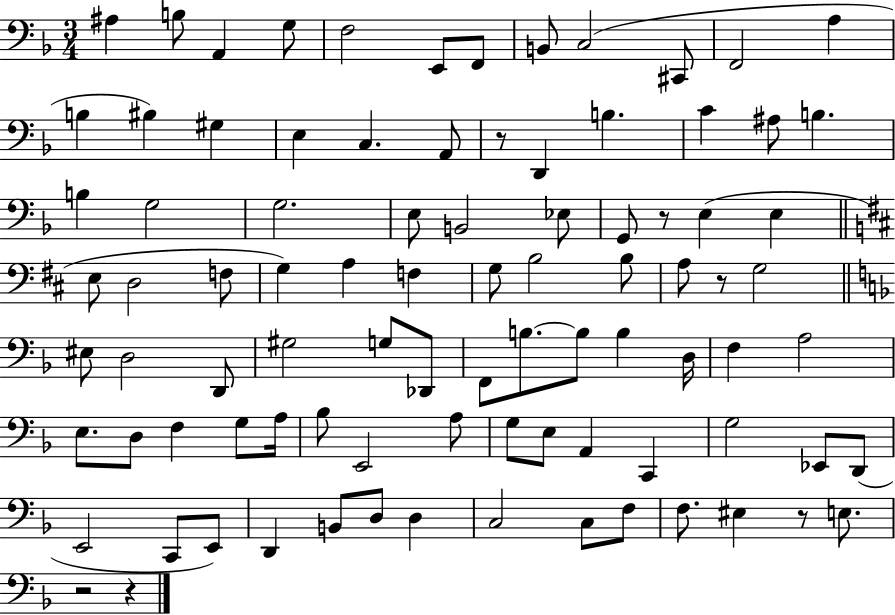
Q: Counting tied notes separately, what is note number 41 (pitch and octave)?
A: B3